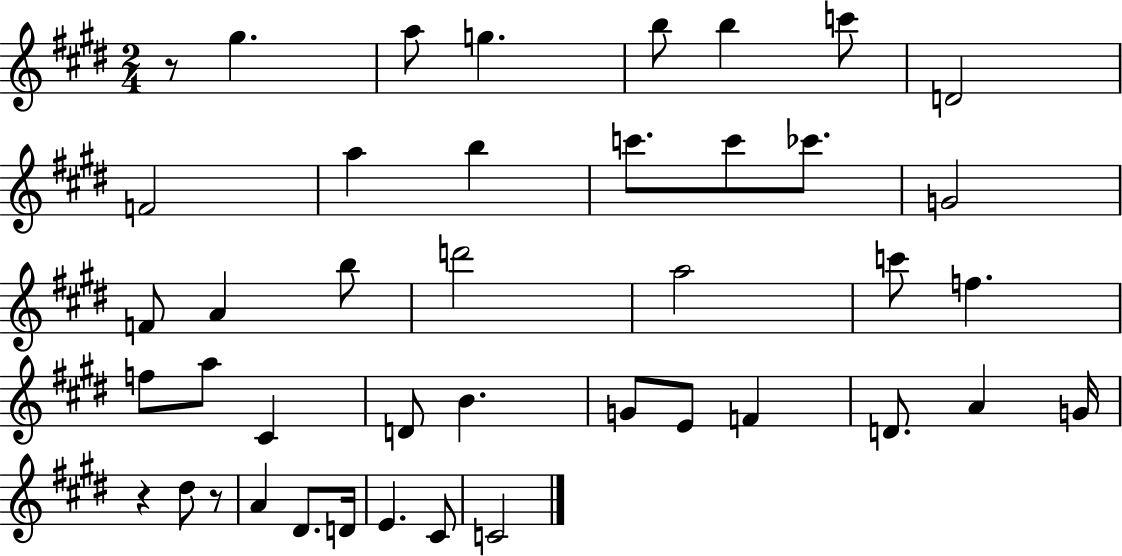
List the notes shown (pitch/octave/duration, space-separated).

R/e G#5/q. A5/e G5/q. B5/e B5/q C6/e D4/h F4/h A5/q B5/q C6/e. C6/e Cb6/e. G4/h F4/e A4/q B5/e D6/h A5/h C6/e F5/q. F5/e A5/e C#4/q D4/e B4/q. G4/e E4/e F4/q D4/e. A4/q G4/s R/q D#5/e R/e A4/q D#4/e. D4/s E4/q. C#4/e C4/h